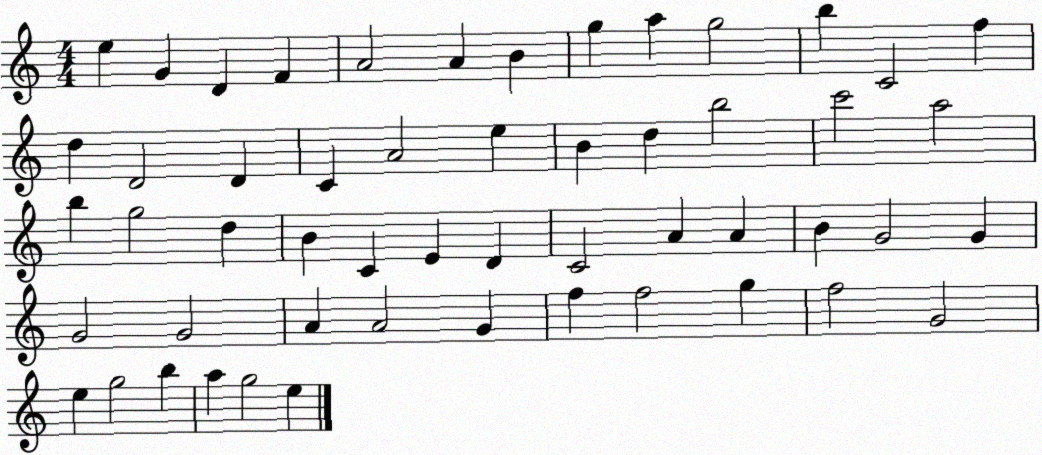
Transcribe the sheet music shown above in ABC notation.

X:1
T:
M:4/4
L:1/8
K:C
e2 G2 D2 F2 | A4 A2 B2 | g2 a2 g4 | b2 C4 f2 |
d2 D4 D2 | C2 A4 e2 | B2 d2 b4 | c'4 a4 |
b2 g4 d2 | B2 C2 E2 D2 | C4 A2 A2 | B2 G4 G2 |
G4 G4 | A2 A4 G2 | f2 f4 g2 | f4 G4 |
e2 g4 b2 | a2 g4 e2 |]